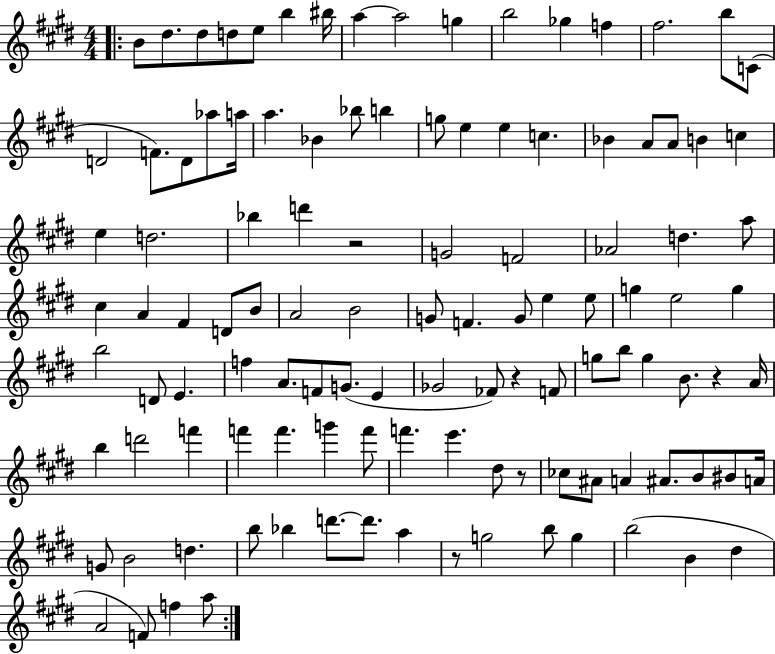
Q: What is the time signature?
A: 4/4